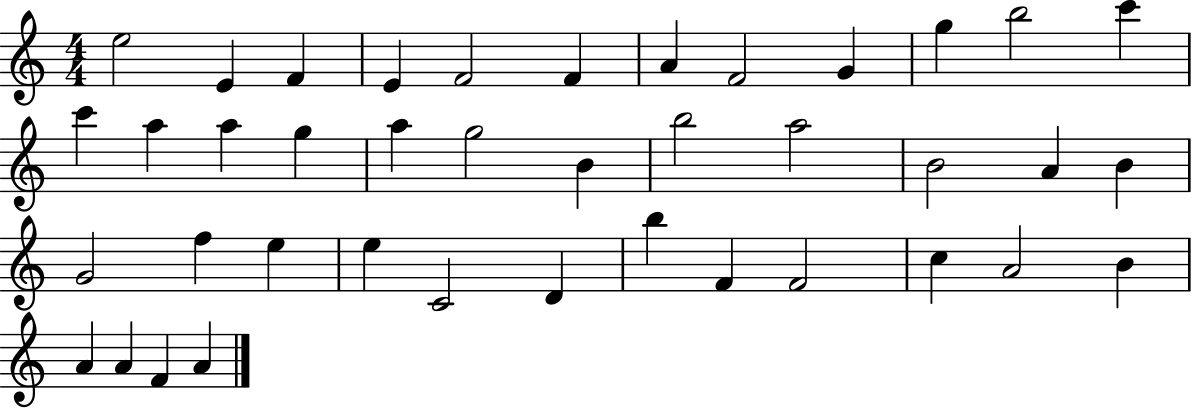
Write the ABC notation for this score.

X:1
T:
M:4/4
L:1/8
K:C
e4 E2 F2 | E2 F4 F2 | A2 F4 G2 | g2 b4 c'2 |
c'2 a2 a2 g2 | a2 g4 B2 | b4 a4 | B4 A2 B2 |
G4 f2 e2 | e2 C4 D2 | b2 F2 F4 | c2 A4 B2 |
A2 A2 F2 A2 |]